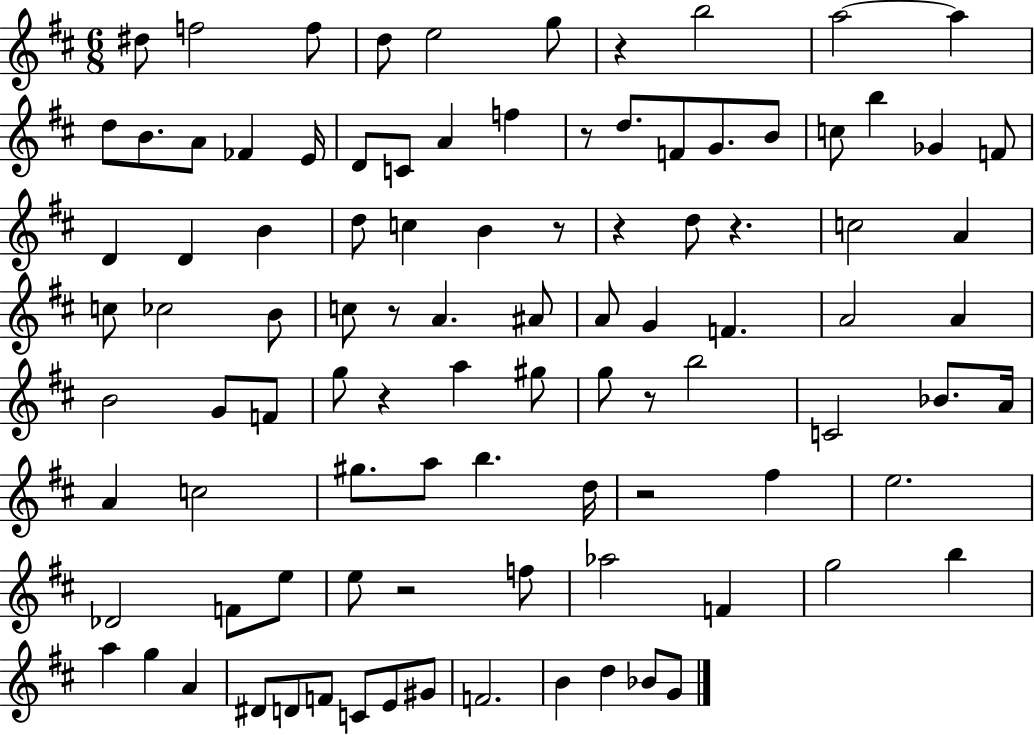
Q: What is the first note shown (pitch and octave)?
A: D#5